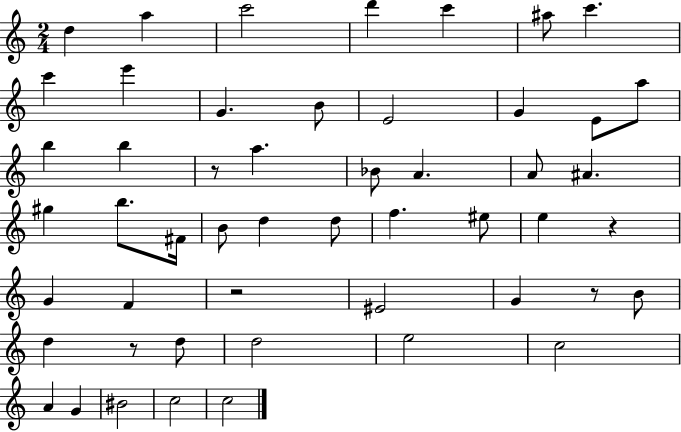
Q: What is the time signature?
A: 2/4